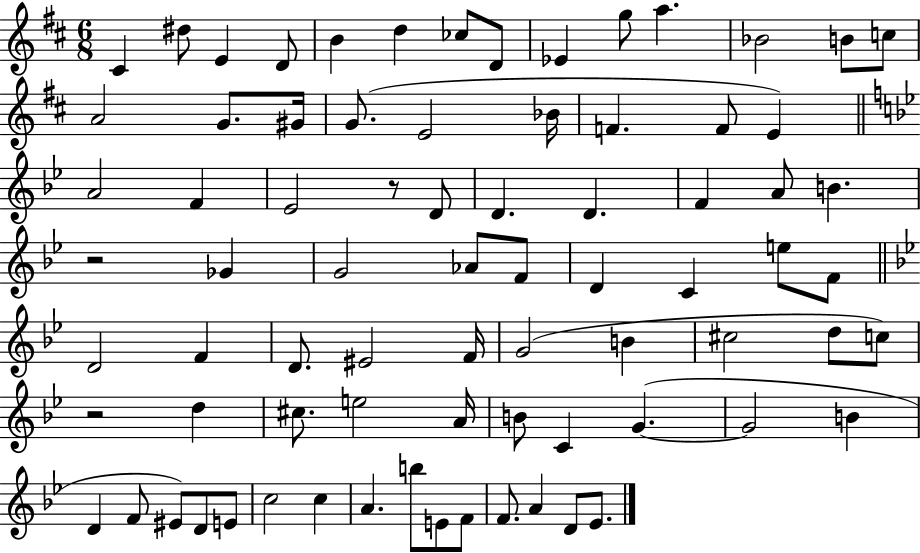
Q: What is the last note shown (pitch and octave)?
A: Eb4